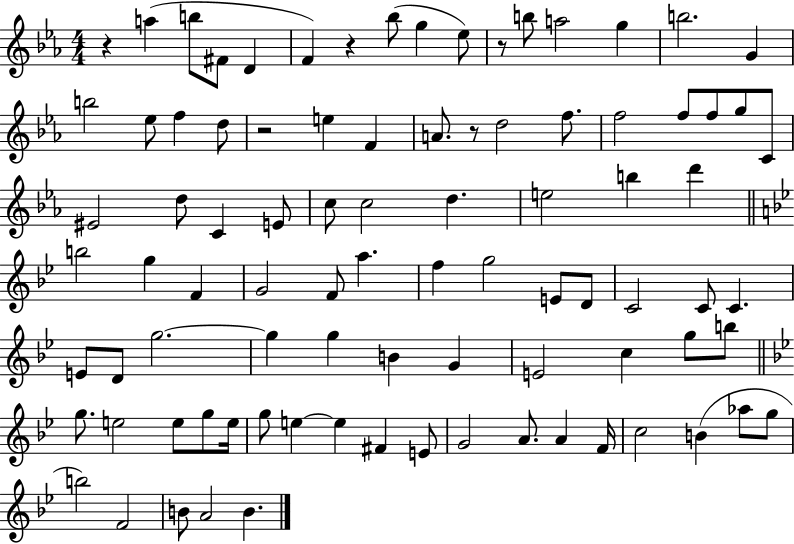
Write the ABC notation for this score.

X:1
T:
M:4/4
L:1/8
K:Eb
z2 (=a2 =b ^F D2 | F2) z2 (b g2 e) | z =b =a4 g2 | =b6 G2 |
=b4 e f2 d | z4 =e2 F2 | =A3/2 z d4 f3/2 | f4 f f g C |
^E4 d C2 =E | c c4 d3 | =e4 =b2 d'2 ||
K:Bb
=b4 g2 F2 | G4 F a3 | f2 g4 =E D | C4 C C3 |
=E D g6- | g2 g2 =B2 G2 | =E4 c2 g =b ||
K:Gm
g3/2 =e4 =e g =e/2 | g =e2- =e2 ^F2 =E | G4 A3/2 A2 F/2 | c4 (=B2 _a g |
=b4) F4 | =B A4 =B3 |]